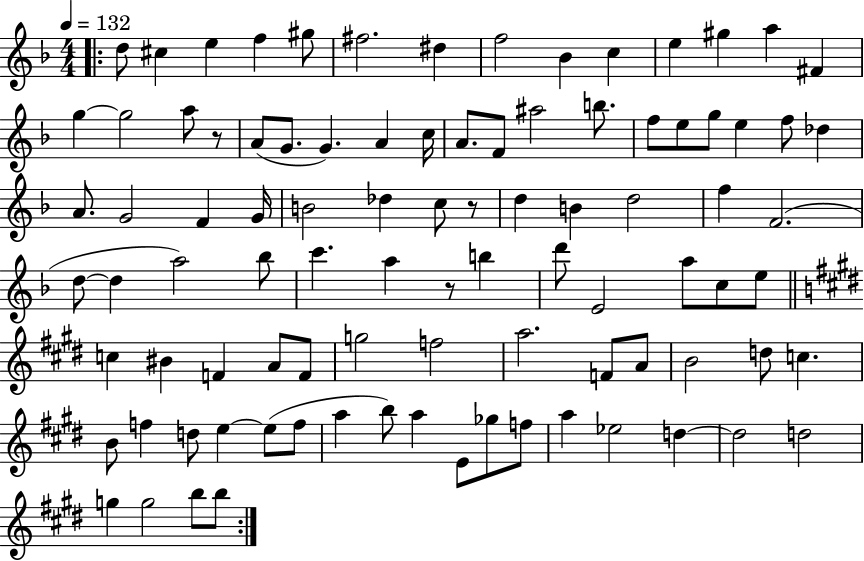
X:1
T:
M:4/4
L:1/8
Q:1/4=132
K:F
|: d ^c2 e2 f2 ^g | ^f6 ^d2 | f4 B2 c2 | e2 ^g2 a2 ^F2 |
g2- g4 a z | (A G3/2 G3) A2 c/2 | A3/2 F ^a4 =b3/2 | f e g e2 f _d2 |
A3/2 G4 F2 G/2 | =B4 _d2 c z | d2 =B2 d4 | f2 (F6 |
d- d2 a4) b | c'3 a2 z =b2 | d' E4 a c e ||
K:E
=c2 ^B2 =F2 A =F | =g4 =f4 | a6 =F A | B4 =d =c3 |
B =f2 =d e2- (e =f | a2 b) a2 E _g =f | a2 _e4 =d2- | =d4 =d4 |
=g2 =g4 b b :|